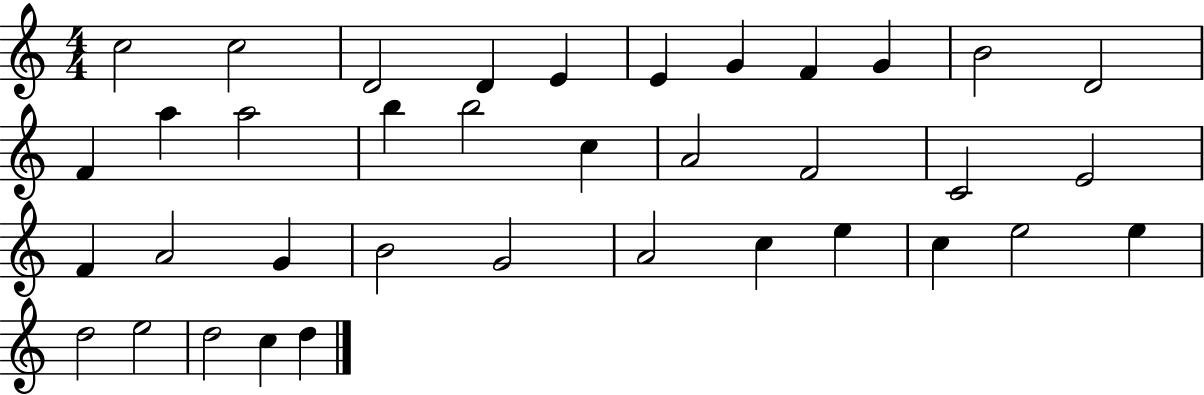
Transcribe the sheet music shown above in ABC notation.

X:1
T:
M:4/4
L:1/8
K:C
c4 c4 | D4 D2 E2 | E2 G2 F2 G2 | B4 D4 |
F2 a2 a4 | b2 b4 c2 | A4 F4 | C4 E4 |
F2 A4 G2 | B4 G4 | A4 c2 e2 | c2 e4 e2 |
d4 e4 | d4 c2 d2 |]